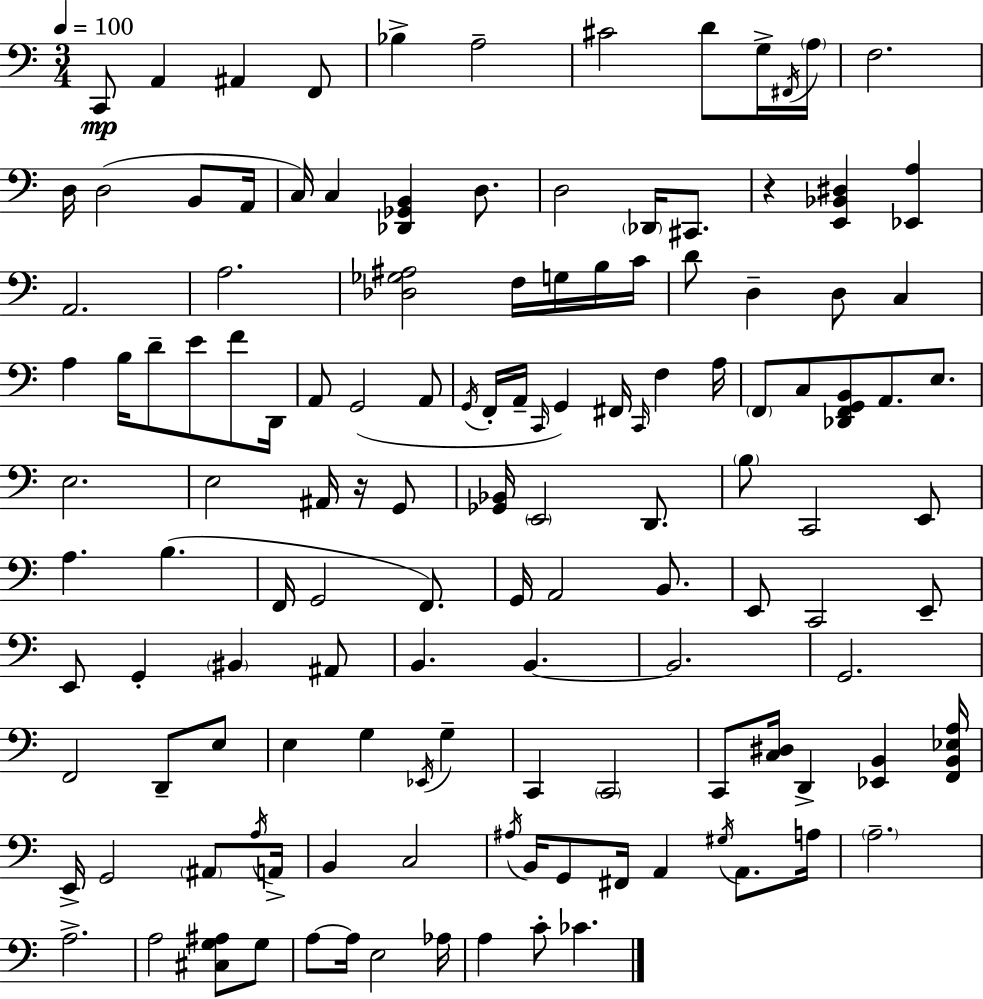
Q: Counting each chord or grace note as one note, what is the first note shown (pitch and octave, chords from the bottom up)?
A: C2